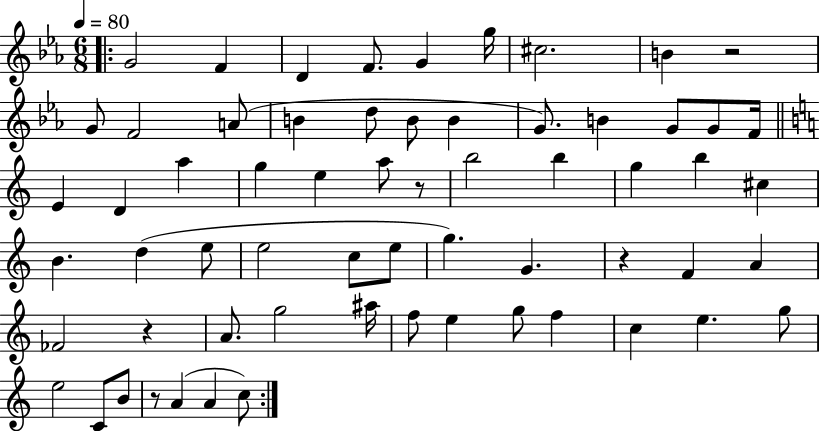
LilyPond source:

{
  \clef treble
  \numericTimeSignature
  \time 6/8
  \key ees \major
  \tempo 4 = 80
  \repeat volta 2 { \bar ".|:" g'2 f'4 | d'4 f'8. g'4 g''16 | cis''2. | b'4 r2 | \break g'8 f'2 a'8( | b'4 d''8 b'8 b'4 | g'8.) b'4 g'8 g'8 f'16 | \bar "||" \break \key a \minor e'4 d'4 a''4 | g''4 e''4 a''8 r8 | b''2 b''4 | g''4 b''4 cis''4 | \break b'4. d''4( e''8 | e''2 c''8 e''8 | g''4.) g'4. | r4 f'4 a'4 | \break fes'2 r4 | a'8. g''2 ais''16 | f''8 e''4 g''8 f''4 | c''4 e''4. g''8 | \break e''2 c'8 b'8 | r8 a'4( a'4 c''8) | }
}